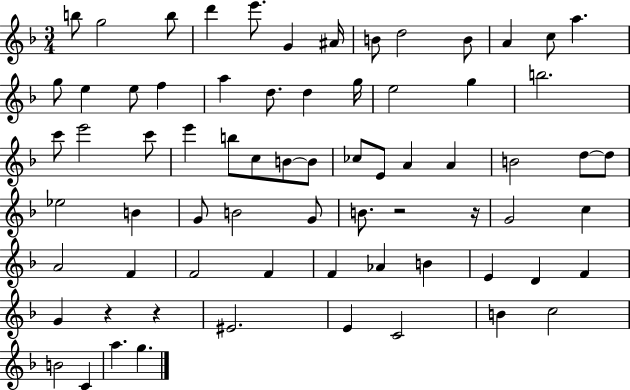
B5/e G5/h B5/e D6/q E6/e. G4/q A#4/s B4/e D5/h B4/e A4/q C5/e A5/q. G5/e E5/q E5/e F5/q A5/q D5/e. D5/q G5/s E5/h G5/q B5/h. C6/e E6/h C6/e E6/q B5/e C5/e B4/e B4/e Cb5/e E4/e A4/q A4/q B4/h D5/e D5/e Eb5/h B4/q G4/e B4/h G4/e B4/e. R/h R/s G4/h C5/q A4/h F4/q F4/h F4/q F4/q Ab4/q B4/q E4/q D4/q F4/q G4/q R/q R/q E#4/h. E4/q C4/h B4/q C5/h B4/h C4/q A5/q. G5/q.